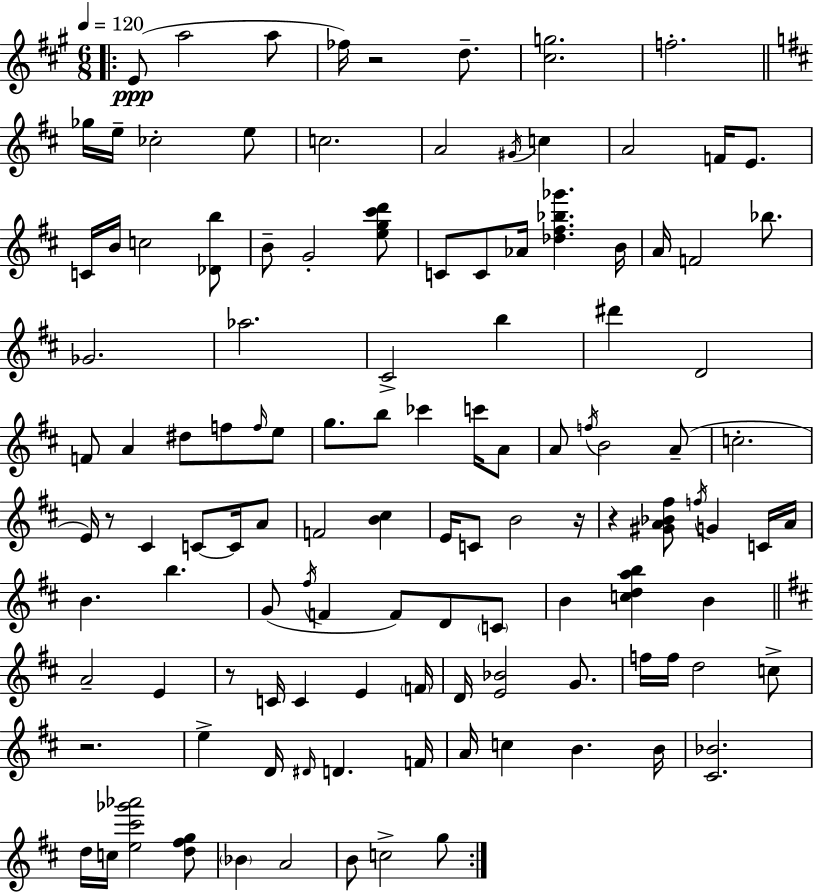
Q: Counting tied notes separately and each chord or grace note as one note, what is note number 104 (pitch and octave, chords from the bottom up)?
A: [C#4,Bb4]